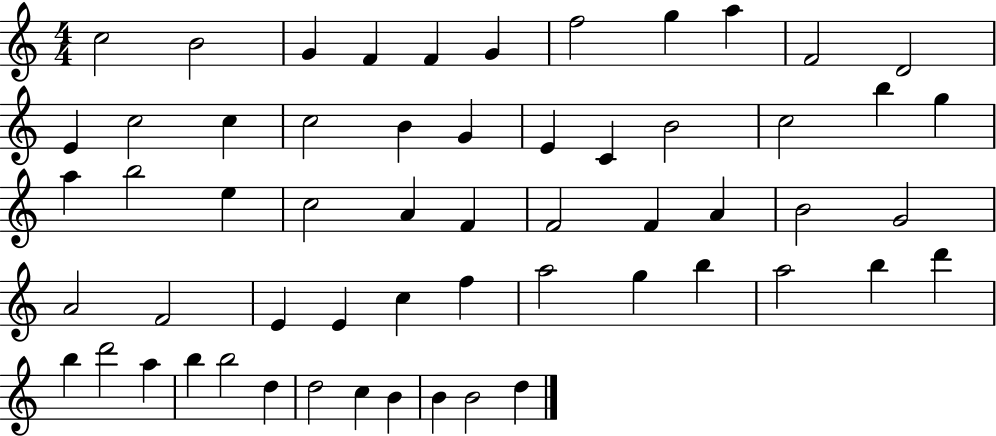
{
  \clef treble
  \numericTimeSignature
  \time 4/4
  \key c \major
  c''2 b'2 | g'4 f'4 f'4 g'4 | f''2 g''4 a''4 | f'2 d'2 | \break e'4 c''2 c''4 | c''2 b'4 g'4 | e'4 c'4 b'2 | c''2 b''4 g''4 | \break a''4 b''2 e''4 | c''2 a'4 f'4 | f'2 f'4 a'4 | b'2 g'2 | \break a'2 f'2 | e'4 e'4 c''4 f''4 | a''2 g''4 b''4 | a''2 b''4 d'''4 | \break b''4 d'''2 a''4 | b''4 b''2 d''4 | d''2 c''4 b'4 | b'4 b'2 d''4 | \break \bar "|."
}